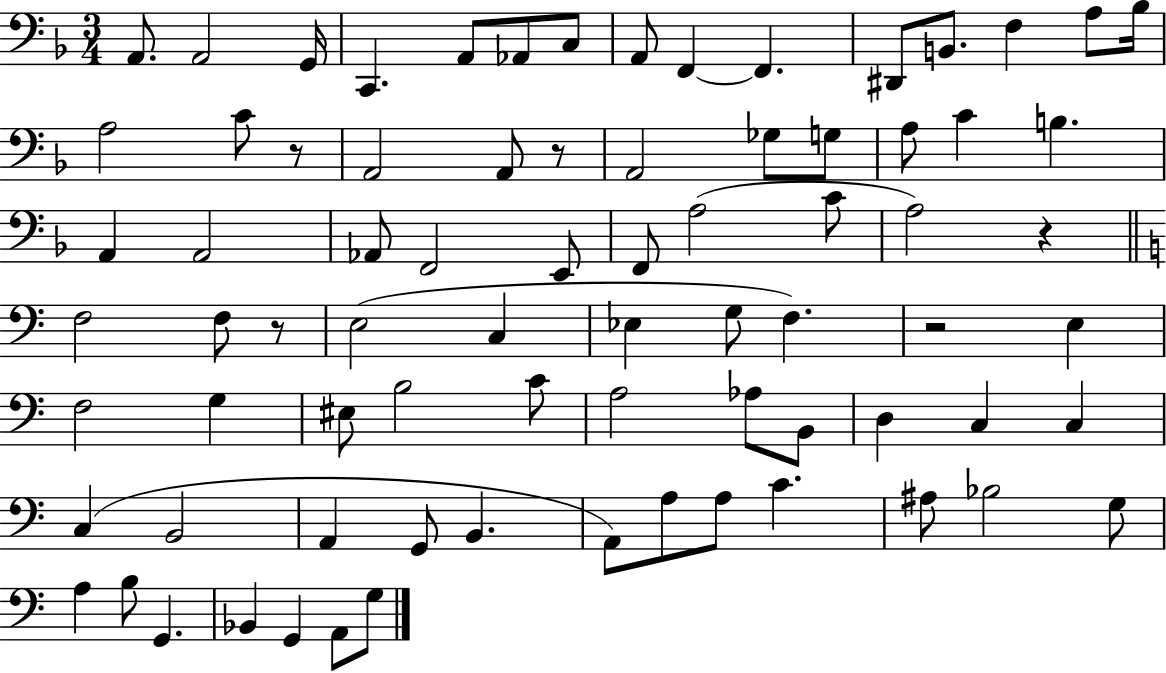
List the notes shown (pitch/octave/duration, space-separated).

A2/e. A2/h G2/s C2/q. A2/e Ab2/e C3/e A2/e F2/q F2/q. D#2/e B2/e. F3/q A3/e Bb3/s A3/h C4/e R/e A2/h A2/e R/e A2/h Gb3/e G3/e A3/e C4/q B3/q. A2/q A2/h Ab2/e F2/h E2/e F2/e A3/h C4/e A3/h R/q F3/h F3/e R/e E3/h C3/q Eb3/q G3/e F3/q. R/h E3/q F3/h G3/q E#3/e B3/h C4/e A3/h Ab3/e B2/e D3/q C3/q C3/q C3/q B2/h A2/q G2/e B2/q. A2/e A3/e A3/e C4/q. A#3/e Bb3/h G3/e A3/q B3/e G2/q. Bb2/q G2/q A2/e G3/e